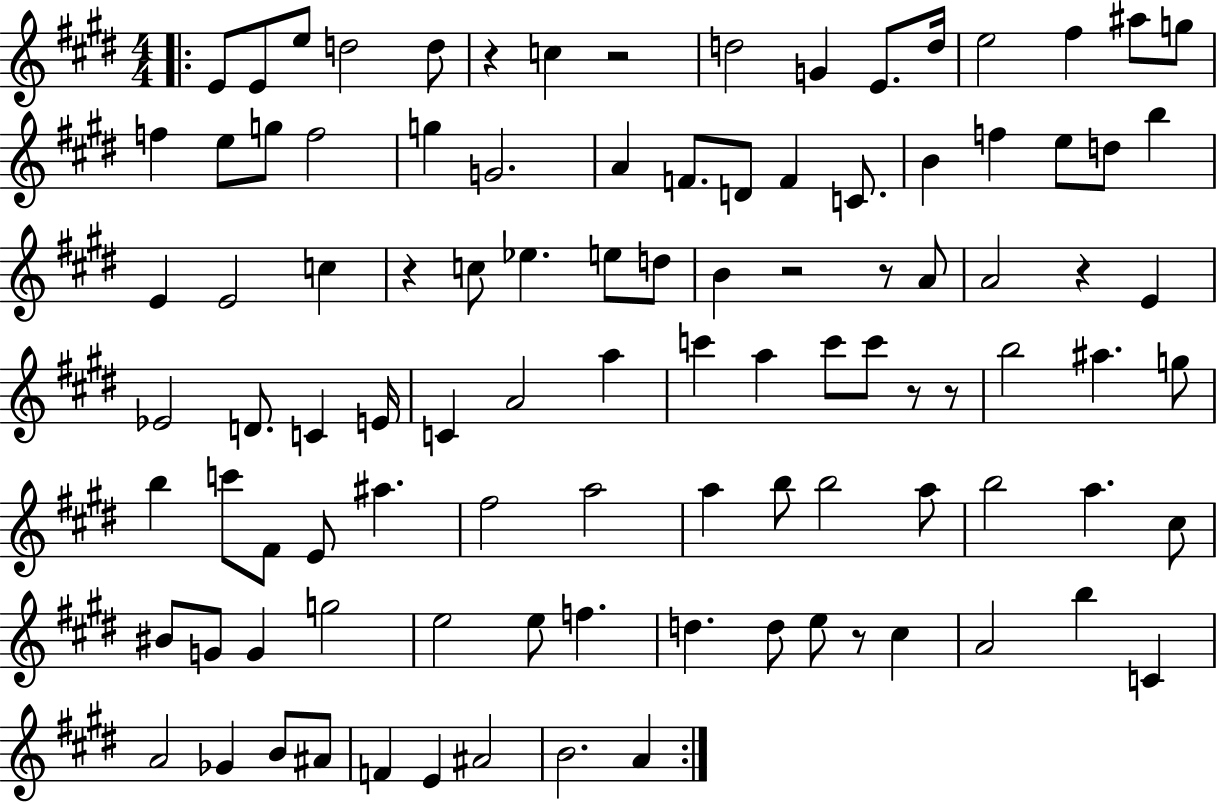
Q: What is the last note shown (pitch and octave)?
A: A4